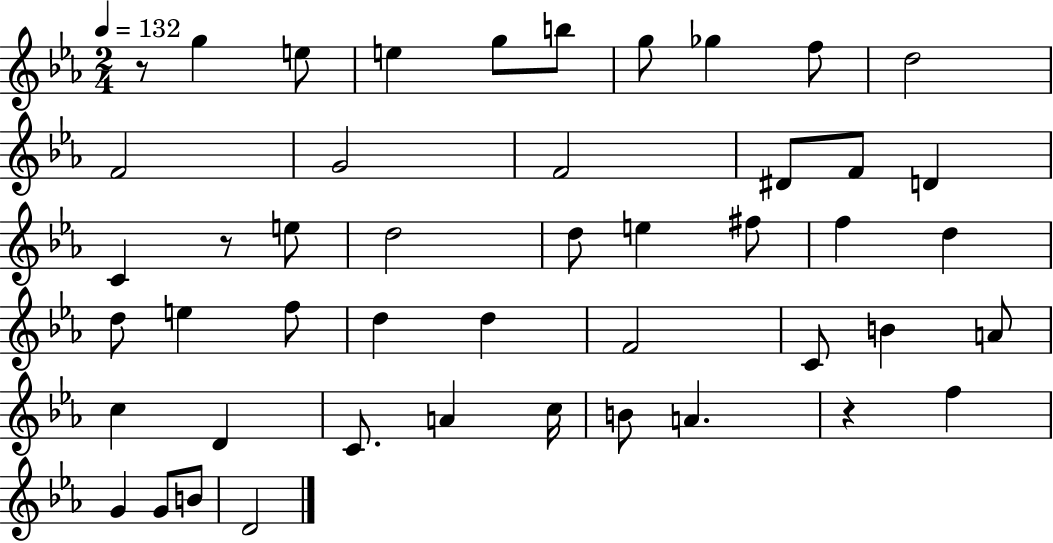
X:1
T:
M:2/4
L:1/8
Q:1/4=132
K:Eb
z g2 =e | =e2 g =b | g _g2 f | d4 |
F4 | G4 | F4 | ^D F =D2 |
C2 z =e | d4 | d =e2 ^f | f2 d2 |
d =e2 f | d2 d2 | F4 | C =B2 =A |
c2 D2 | C3/2 =A2 c/2 | =B =A3 | z2 f2 |
G2 G =B | D4 |]